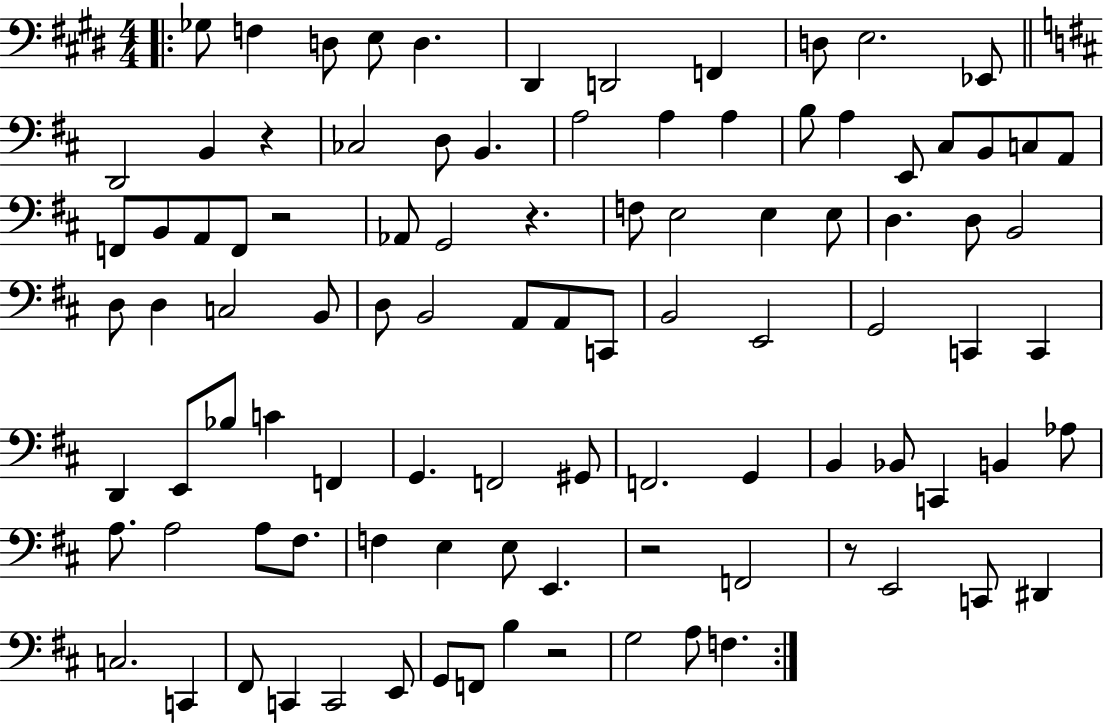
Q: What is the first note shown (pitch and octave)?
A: Gb3